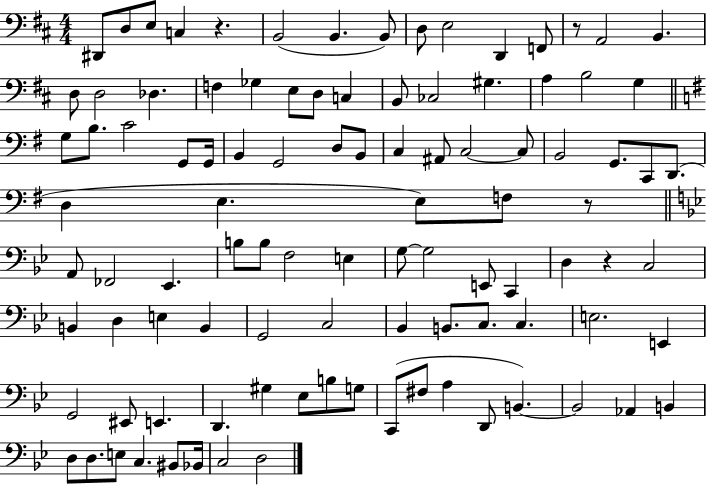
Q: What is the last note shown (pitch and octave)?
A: D3